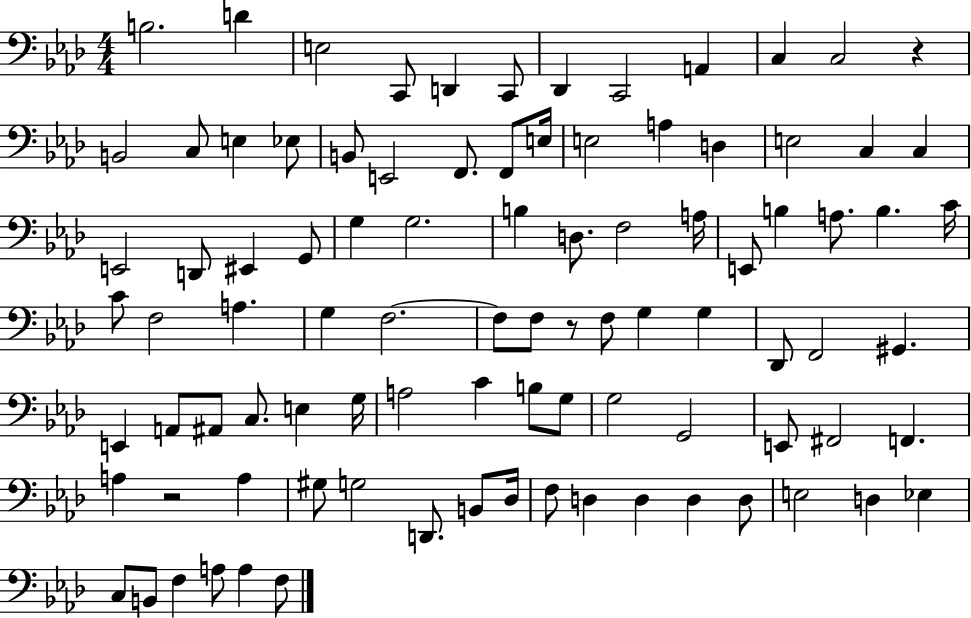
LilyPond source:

{
  \clef bass
  \numericTimeSignature
  \time 4/4
  \key aes \major
  b2. d'4 | e2 c,8 d,4 c,8 | des,4 c,2 a,4 | c4 c2 r4 | \break b,2 c8 e4 ees8 | b,8 e,2 f,8. f,8 e16 | e2 a4 d4 | e2 c4 c4 | \break e,2 d,8 eis,4 g,8 | g4 g2. | b4 d8. f2 a16 | e,8 b4 a8. b4. c'16 | \break c'8 f2 a4. | g4 f2.~ | f8 f8 r8 f8 g4 g4 | des,8 f,2 gis,4. | \break e,4 a,8 ais,8 c8. e4 g16 | a2 c'4 b8 g8 | g2 g,2 | e,8 fis,2 f,4. | \break a4 r2 a4 | gis8 g2 d,8. b,8 des16 | f8 d4 d4 d4 d8 | e2 d4 ees4 | \break c8 b,8 f4 a8 a4 f8 | \bar "|."
}